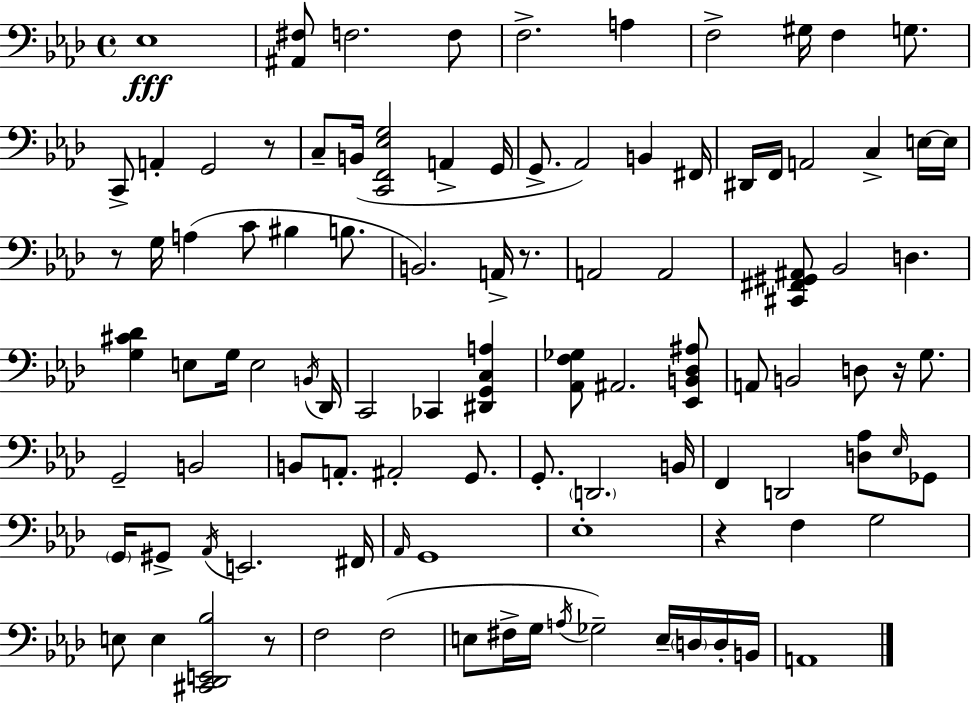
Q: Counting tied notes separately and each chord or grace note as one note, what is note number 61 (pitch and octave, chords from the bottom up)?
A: A#2